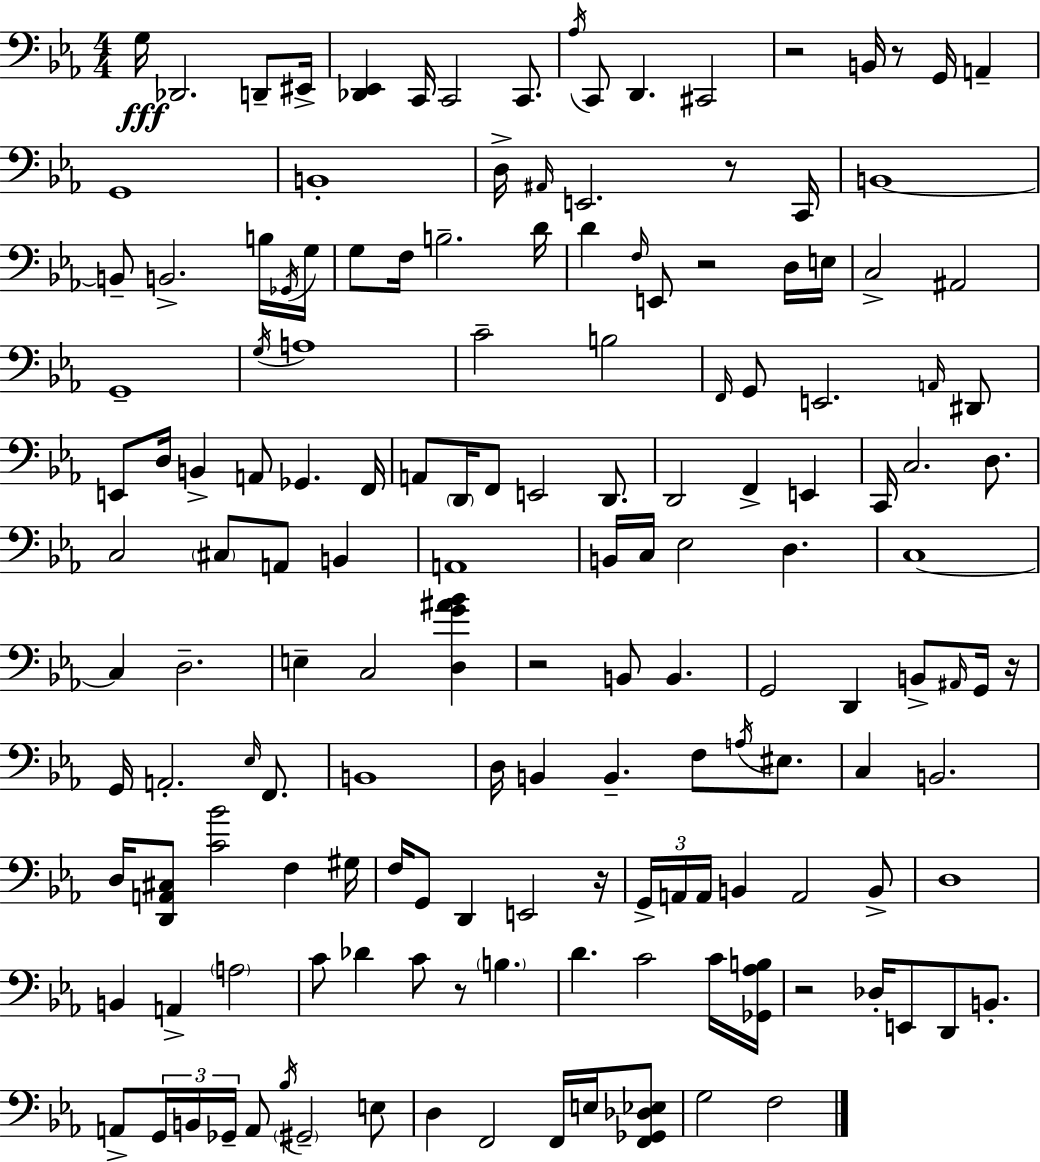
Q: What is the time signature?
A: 4/4